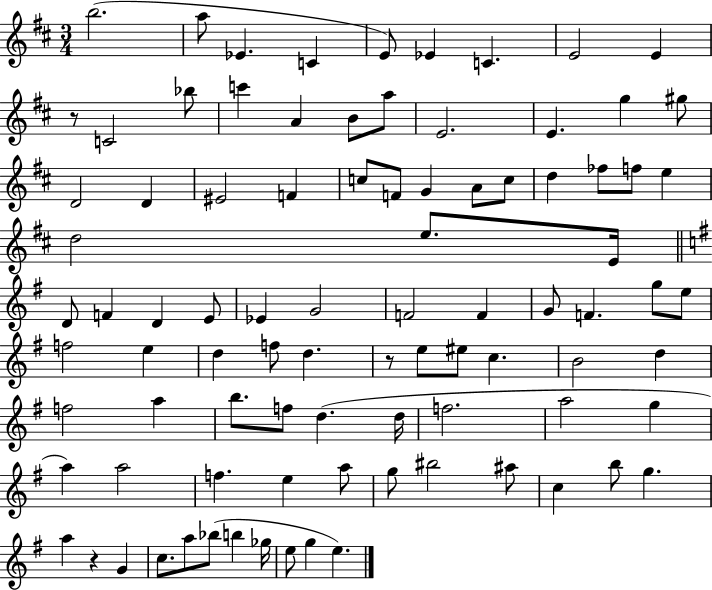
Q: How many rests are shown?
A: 3